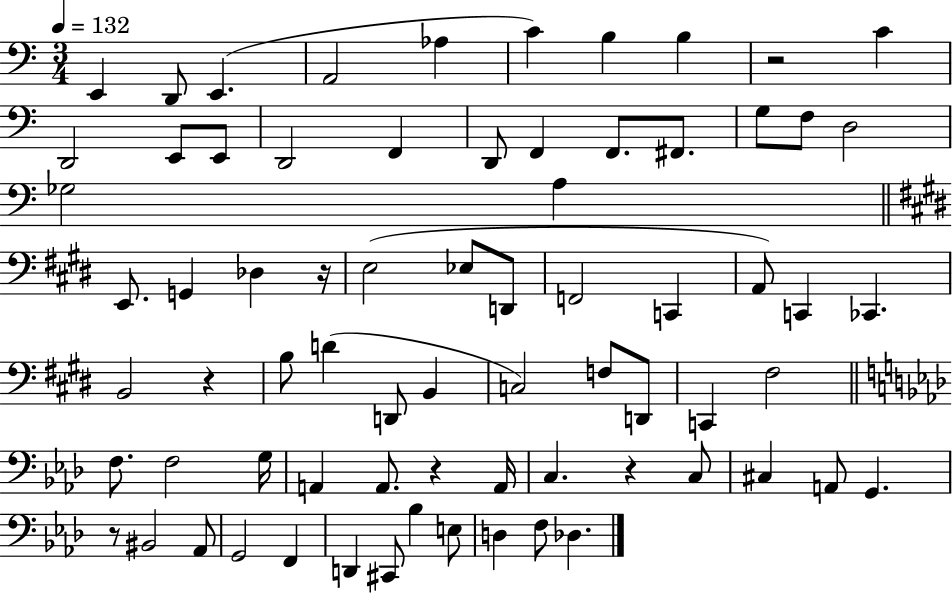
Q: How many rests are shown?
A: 6